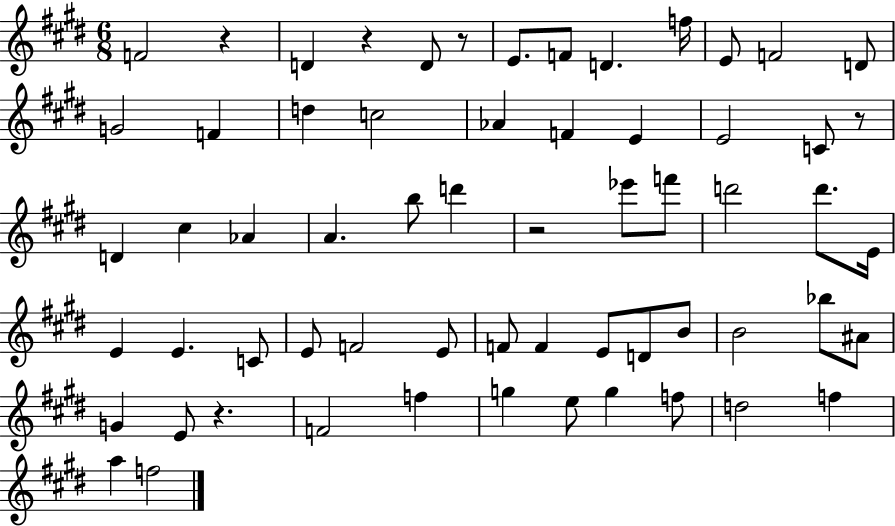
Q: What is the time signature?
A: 6/8